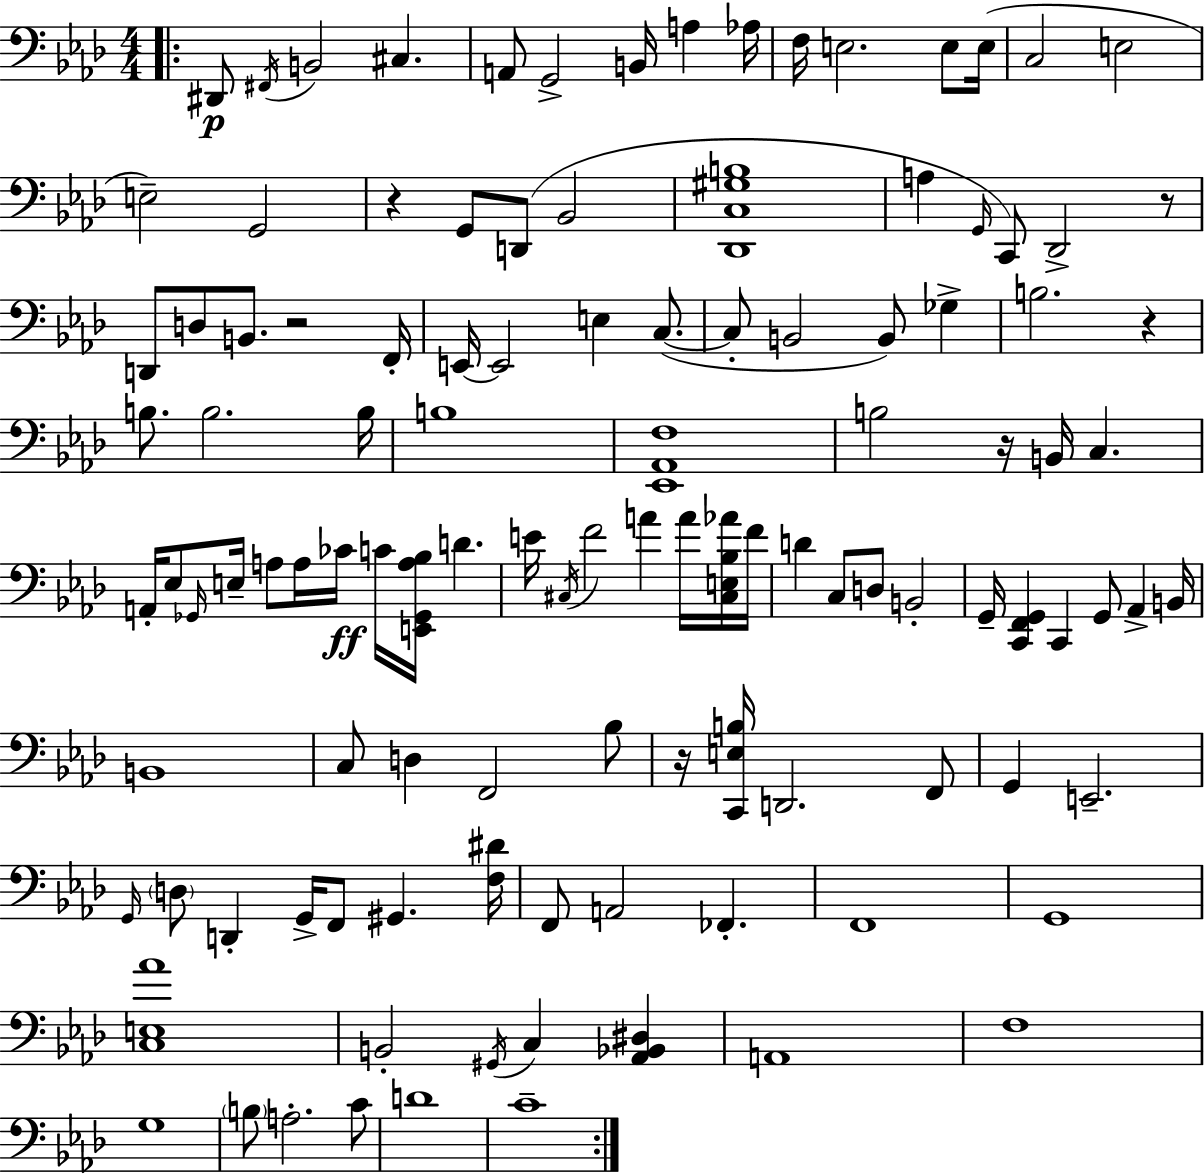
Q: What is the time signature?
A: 4/4